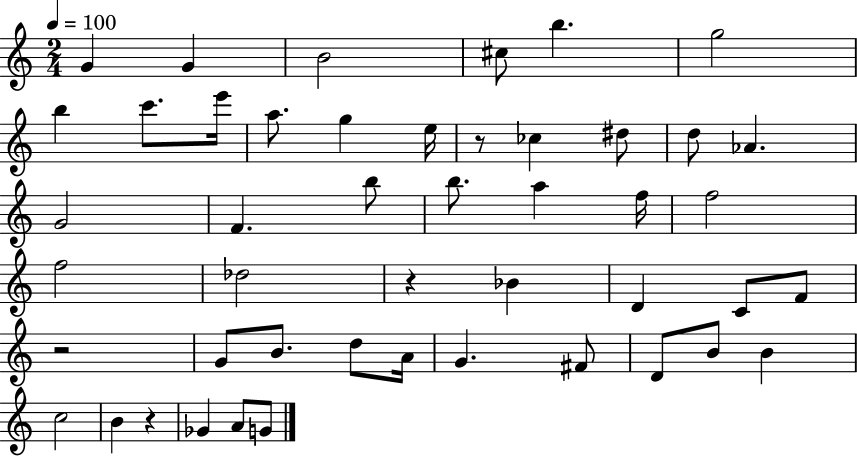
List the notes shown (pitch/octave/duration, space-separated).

G4/q G4/q B4/h C#5/e B5/q. G5/h B5/q C6/e. E6/s A5/e. G5/q E5/s R/e Cb5/q D#5/e D5/e Ab4/q. G4/h F4/q. B5/e B5/e. A5/q F5/s F5/h F5/h Db5/h R/q Bb4/q D4/q C4/e F4/e R/h G4/e B4/e. D5/e A4/s G4/q. F#4/e D4/e B4/e B4/q C5/h B4/q R/q Gb4/q A4/e G4/e